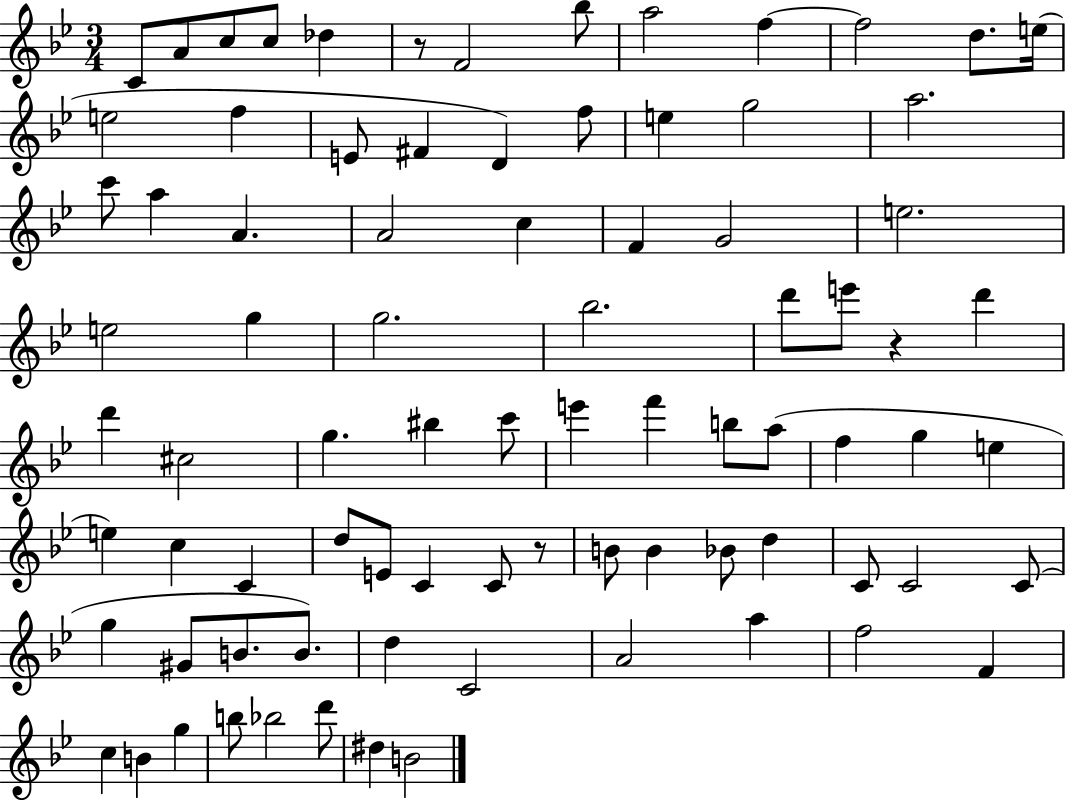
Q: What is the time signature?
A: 3/4